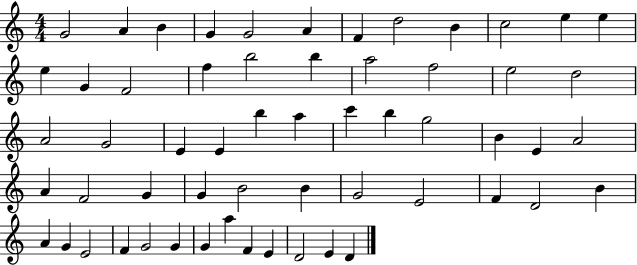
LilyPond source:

{
  \clef treble
  \numericTimeSignature
  \time 4/4
  \key c \major
  g'2 a'4 b'4 | g'4 g'2 a'4 | f'4 d''2 b'4 | c''2 e''4 e''4 | \break e''4 g'4 f'2 | f''4 b''2 b''4 | a''2 f''2 | e''2 d''2 | \break a'2 g'2 | e'4 e'4 b''4 a''4 | c'''4 b''4 g''2 | b'4 e'4 a'2 | \break a'4 f'2 g'4 | g'4 b'2 b'4 | g'2 e'2 | f'4 d'2 b'4 | \break a'4 g'4 e'2 | f'4 g'2 g'4 | g'4 a''4 f'4 e'4 | d'2 e'4 d'4 | \break \bar "|."
}